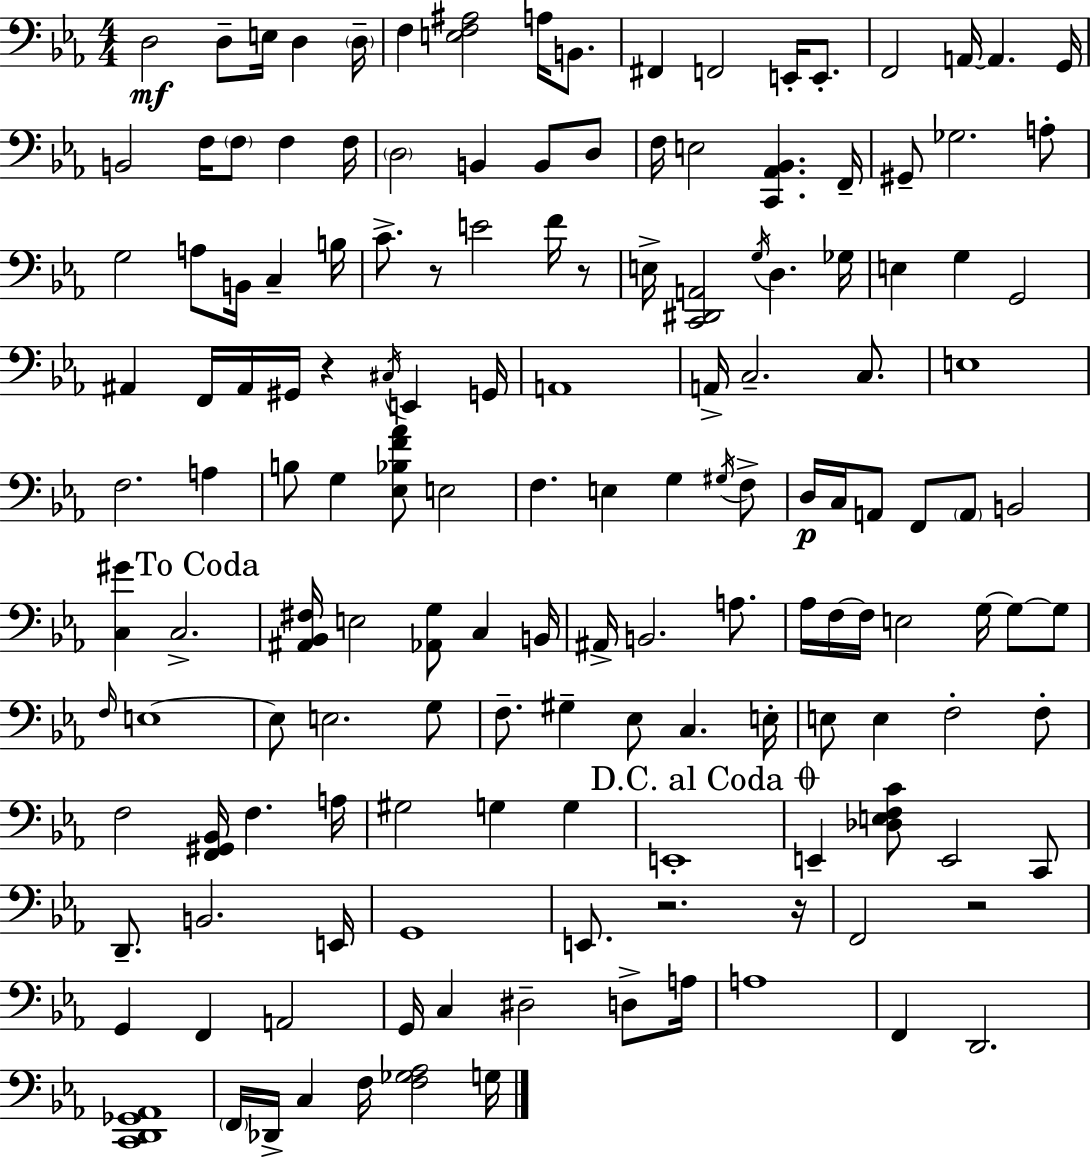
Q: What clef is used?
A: bass